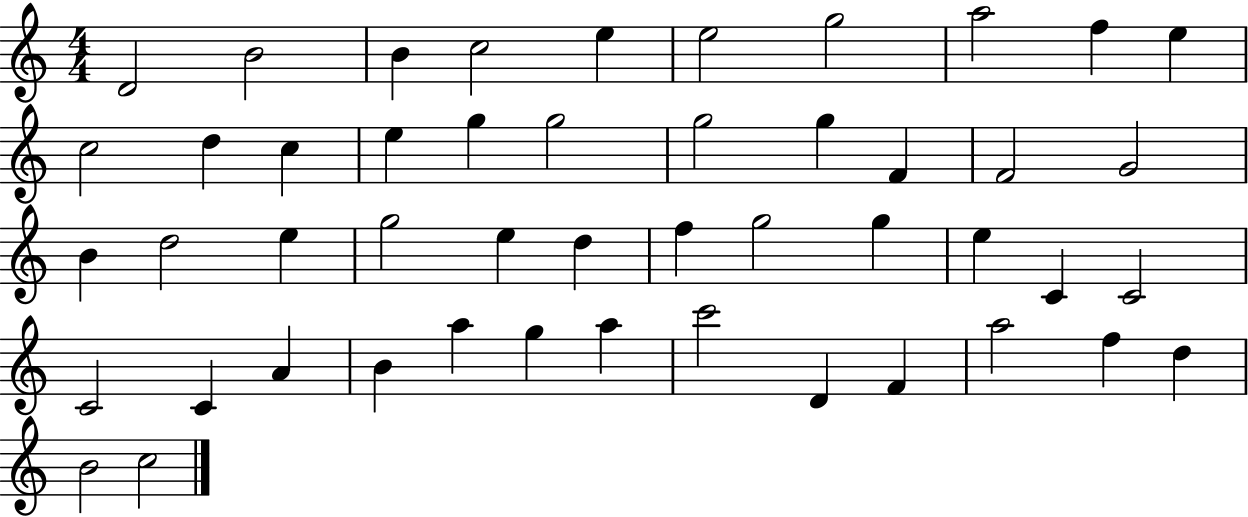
D4/h B4/h B4/q C5/h E5/q E5/h G5/h A5/h F5/q E5/q C5/h D5/q C5/q E5/q G5/q G5/h G5/h G5/q F4/q F4/h G4/h B4/q D5/h E5/q G5/h E5/q D5/q F5/q G5/h G5/q E5/q C4/q C4/h C4/h C4/q A4/q B4/q A5/q G5/q A5/q C6/h D4/q F4/q A5/h F5/q D5/q B4/h C5/h